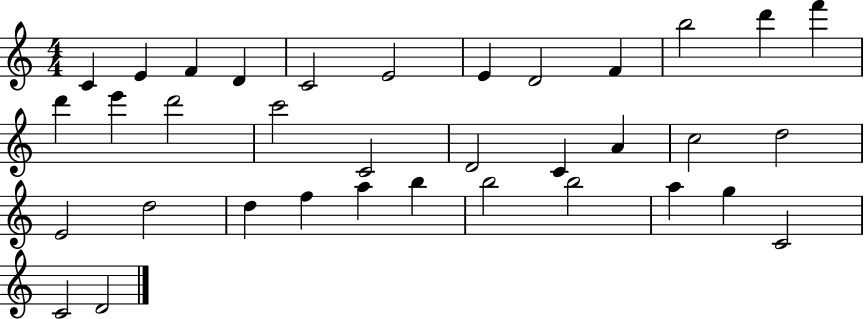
X:1
T:
M:4/4
L:1/8
K:C
C2 E2 F2 D2 | C4 E4 | E2 D4 F2 | b4 d'2 f'2 |
d'2 e'2 d'4 | c'4 C4 | D4 C2 A2 | c4 d4 |
E4 d4 | d2 f2 a2 b2 | b4 b4 | a2 g2 C4 |
C4 D4 |]